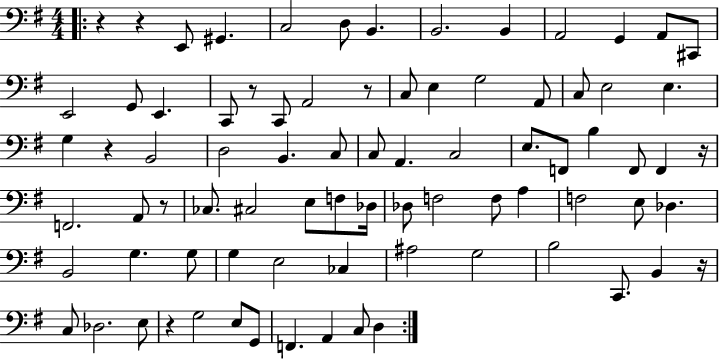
{
  \clef bass
  \numericTimeSignature
  \time 4/4
  \key g \major
  \repeat volta 2 { \bar ".|:" r4 r4 e,8 gis,4. | c2 d8 b,4. | b,2. b,4 | a,2 g,4 a,8 cis,8 | \break e,2 g,8 e,4. | c,8 r8 c,8 a,2 r8 | c8 e4 g2 a,8 | c8 e2 e4. | \break g4 r4 b,2 | d2 b,4. c8 | c8 a,4. c2 | e8. f,8 b4 f,8 f,4 r16 | \break f,2. a,8 r8 | ces8. cis2 e8 f8 des16 | des8 f2 f8 a4 | f2 e8 des4. | \break b,2 g4. g8 | g4 e2 ces4 | ais2 g2 | b2 c,8. b,4 r16 | \break c8 des2. e8 | r4 g2 e8 g,8 | f,4. a,4 c8 d4 | }
}